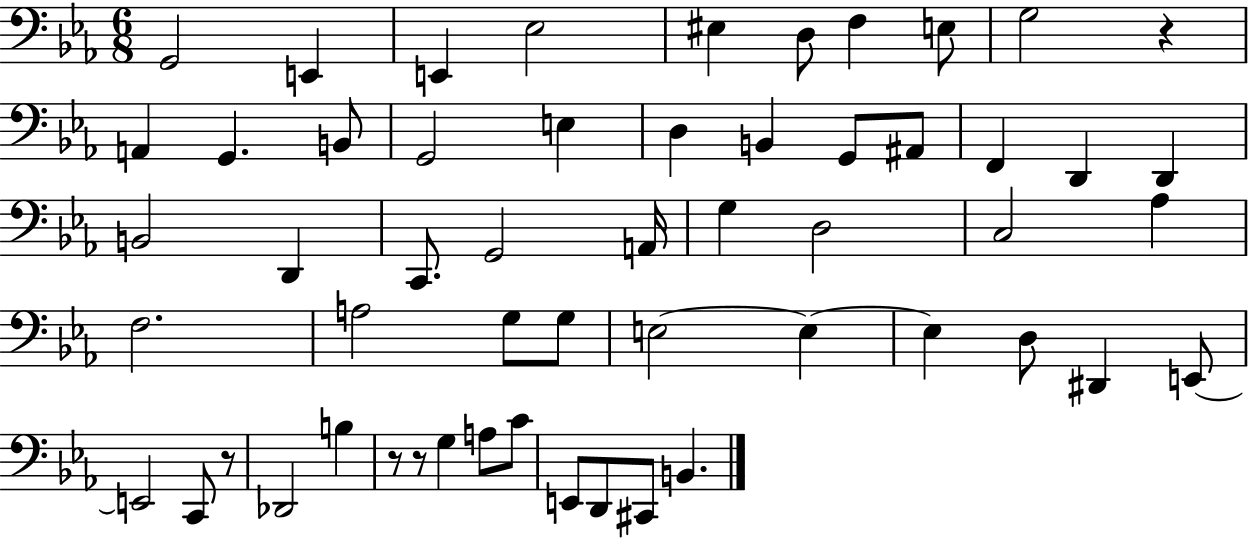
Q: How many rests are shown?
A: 4